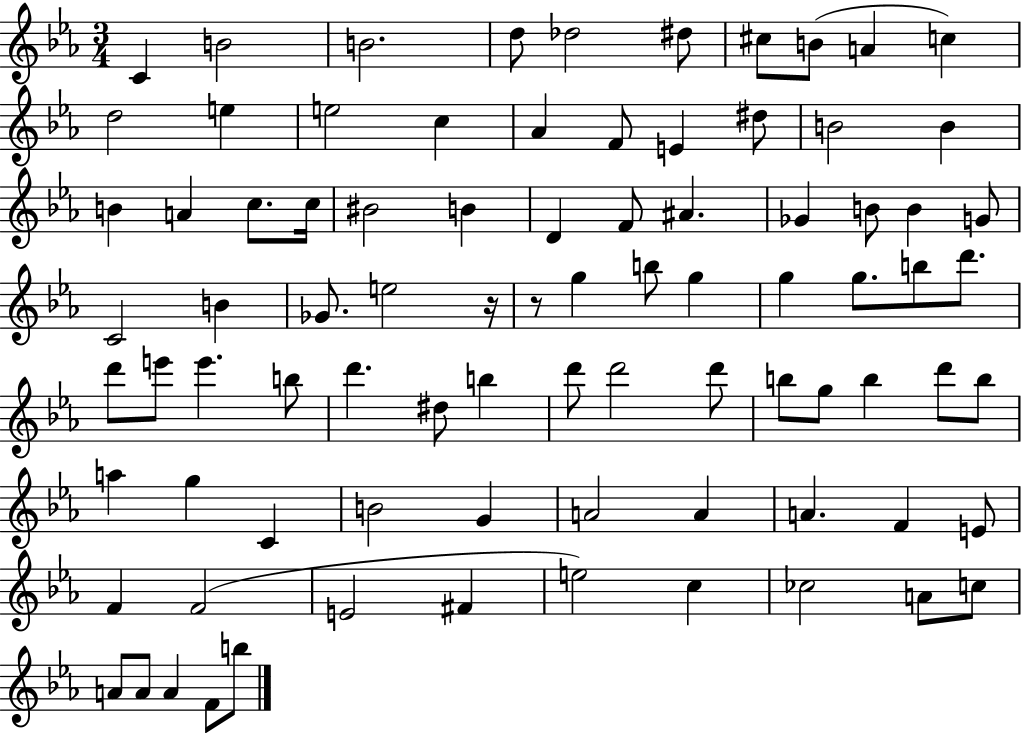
{
  \clef treble
  \numericTimeSignature
  \time 3/4
  \key ees \major
  c'4 b'2 | b'2. | d''8 des''2 dis''8 | cis''8 b'8( a'4 c''4) | \break d''2 e''4 | e''2 c''4 | aes'4 f'8 e'4 dis''8 | b'2 b'4 | \break b'4 a'4 c''8. c''16 | bis'2 b'4 | d'4 f'8 ais'4. | ges'4 b'8 b'4 g'8 | \break c'2 b'4 | ges'8. e''2 r16 | r8 g''4 b''8 g''4 | g''4 g''8. b''8 d'''8. | \break d'''8 e'''8 e'''4. b''8 | d'''4. dis''8 b''4 | d'''8 d'''2 d'''8 | b''8 g''8 b''4 d'''8 b''8 | \break a''4 g''4 c'4 | b'2 g'4 | a'2 a'4 | a'4. f'4 e'8 | \break f'4 f'2( | e'2 fis'4 | e''2) c''4 | ces''2 a'8 c''8 | \break a'8 a'8 a'4 f'8 b''8 | \bar "|."
}